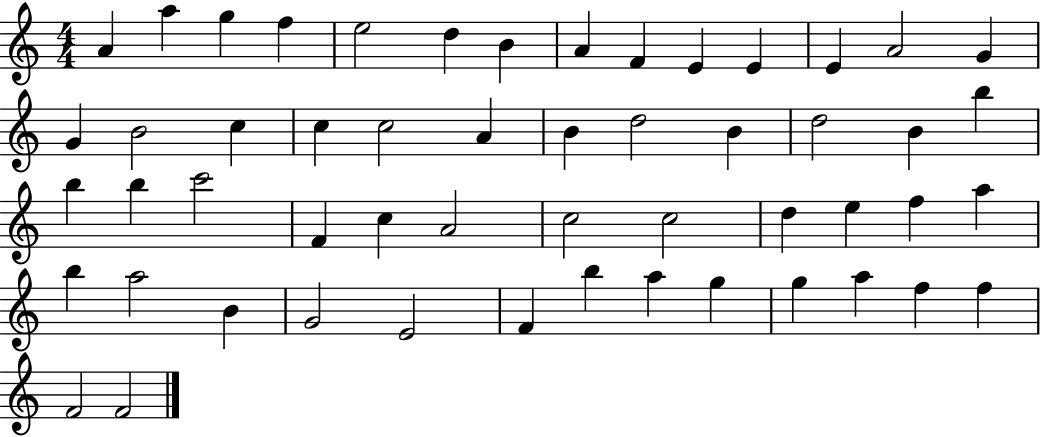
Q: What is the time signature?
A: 4/4